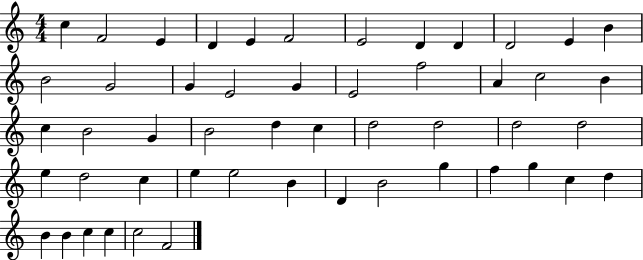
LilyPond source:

{
  \clef treble
  \numericTimeSignature
  \time 4/4
  \key c \major
  c''4 f'2 e'4 | d'4 e'4 f'2 | e'2 d'4 d'4 | d'2 e'4 b'4 | \break b'2 g'2 | g'4 e'2 g'4 | e'2 f''2 | a'4 c''2 b'4 | \break c''4 b'2 g'4 | b'2 d''4 c''4 | d''2 d''2 | d''2 d''2 | \break e''4 d''2 c''4 | e''4 e''2 b'4 | d'4 b'2 g''4 | f''4 g''4 c''4 d''4 | \break b'4 b'4 c''4 c''4 | c''2 f'2 | \bar "|."
}